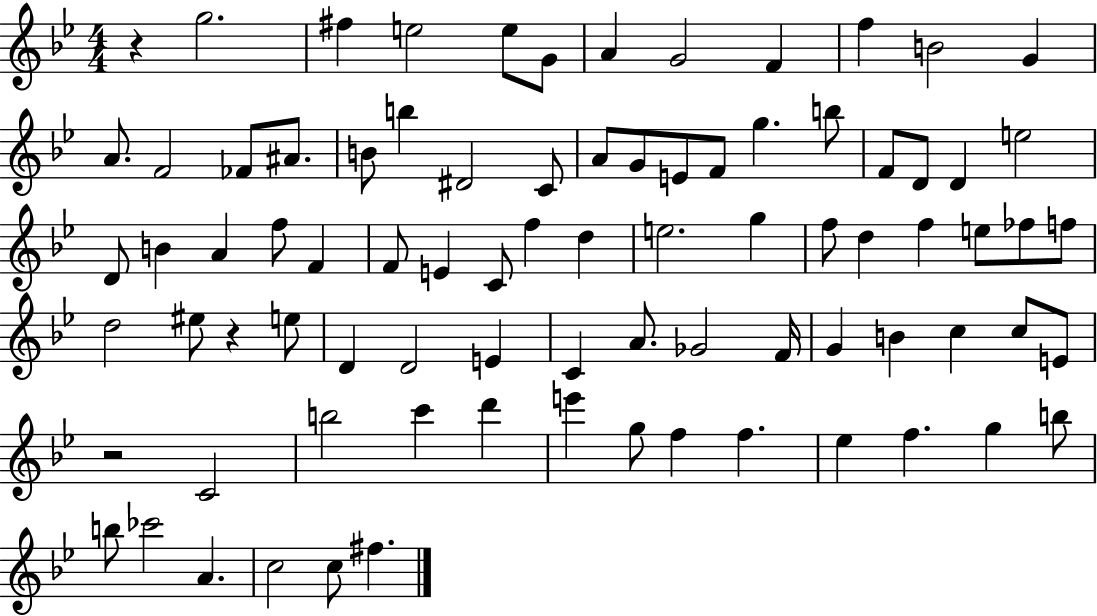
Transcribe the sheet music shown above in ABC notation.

X:1
T:
M:4/4
L:1/8
K:Bb
z2 g6 | ^f2 =e4 =e G | A2 G4 F2 | f2 =B4 G2 |
A3/2 F4 _F ^A3/2 | =B =b2 ^D4 C | A G =E F g3 =b | F D D2 =e4 |
D =B2 A2 f F2 | F =E2 C f2 d2 | =e6 g2 | f d2 f2 =e _f =f |
d4 ^e z2 =e | D2 D4 =E2 | C2 A3/2 _G4 F/2 | G2 =B2 c2 c =E |
z4 C4 | =b4 c'2 d'2 | =e'2 g f2 f3 | e2 f3 g2 =b |
=b _c'4 A3 | c4 c ^f3 |]